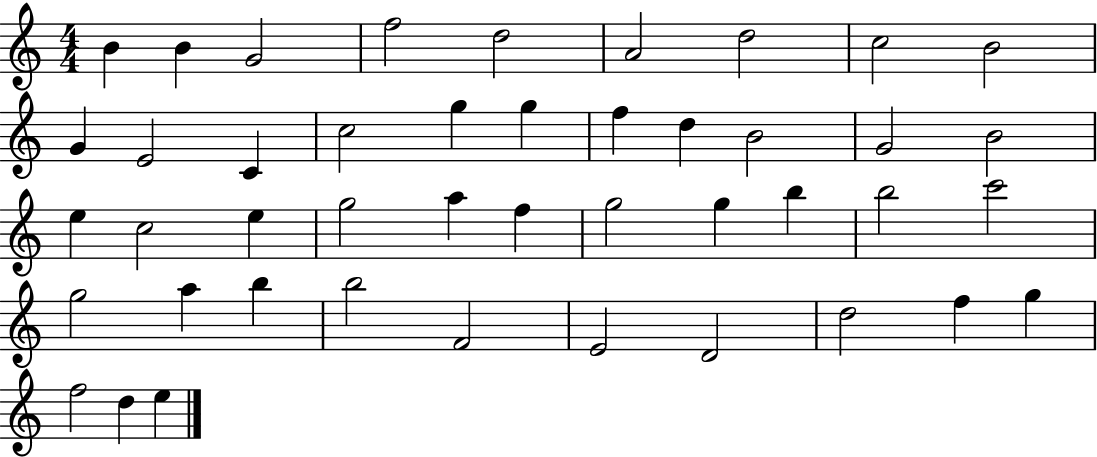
X:1
T:
M:4/4
L:1/8
K:C
B2 B2 G4 | f4 d4 | A4 d4 | c4 B4 |
G2 E4 C2 | c4 g2 g2 | f2 d2 B4 | G4 B4 |
e2 c4 e2 | g4 a2 f2 | g4 g2 b2 | b4 c'4 |
g4 a2 b2 | b4 F4 | E4 D4 | d4 f2 g2 |
f4 d2 e2 |]